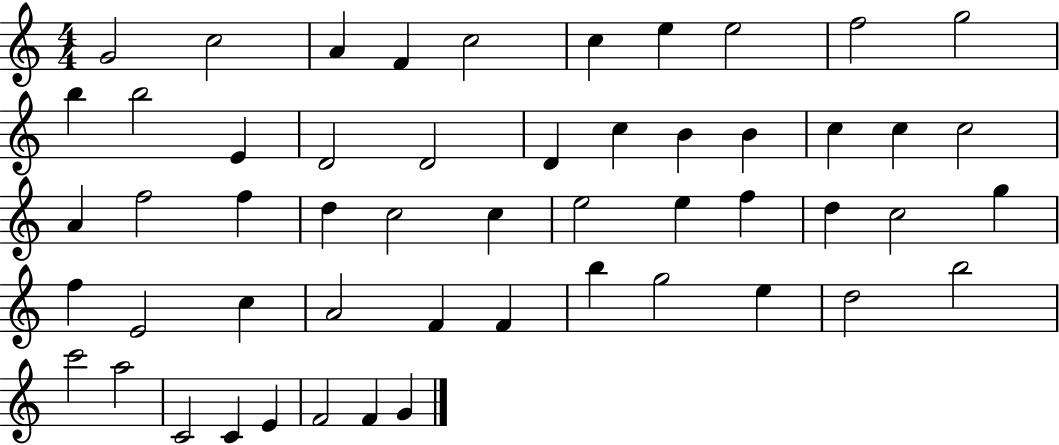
G4/h C5/h A4/q F4/q C5/h C5/q E5/q E5/h F5/h G5/h B5/q B5/h E4/q D4/h D4/h D4/q C5/q B4/q B4/q C5/q C5/q C5/h A4/q F5/h F5/q D5/q C5/h C5/q E5/h E5/q F5/q D5/q C5/h G5/q F5/q E4/h C5/q A4/h F4/q F4/q B5/q G5/h E5/q D5/h B5/h C6/h A5/h C4/h C4/q E4/q F4/h F4/q G4/q